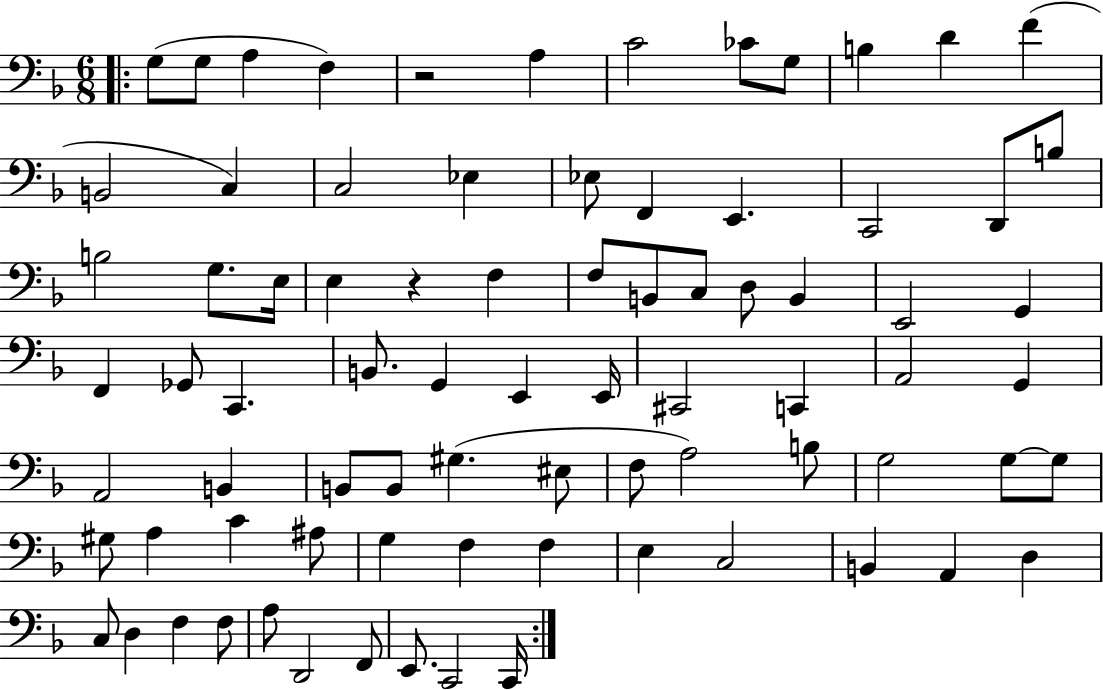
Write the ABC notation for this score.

X:1
T:
M:6/8
L:1/8
K:F clef=bass
|: (G, G, A,2 F,2) | z4 A,2 | C4 _C G, | =B,2 D2 (F2 |
=B,,4 C,2) | C,4 _E,2 | _E, F,,2 =E,,3 | C,,4 D,, =B, |
=B,4 G,3/2 E,/2 | E,2 z2 F,2 | F, =B,, C, D, =B,,2 | E,,4 G,,2 |
F,,2 _G,, C,,3 | =B,,3/2 G,,2 E,,2 E,,/2 | ^C,,4 =C,,2 | A,,4 G,,2 |
A,,4 =B,,2 | =B,, =B,, (^G,3 ^E, | F, A,4) =B, | G,4 G,- G, |
^G, A,2 C2 ^A, | G,2 F,2 F,2 | E,2 C,4 | =B,,2 A,,2 D,2 |
C, D,2 F,2 F, | A, D,,4 F,, | E,,3/2 C,,4 C,,/2 :|